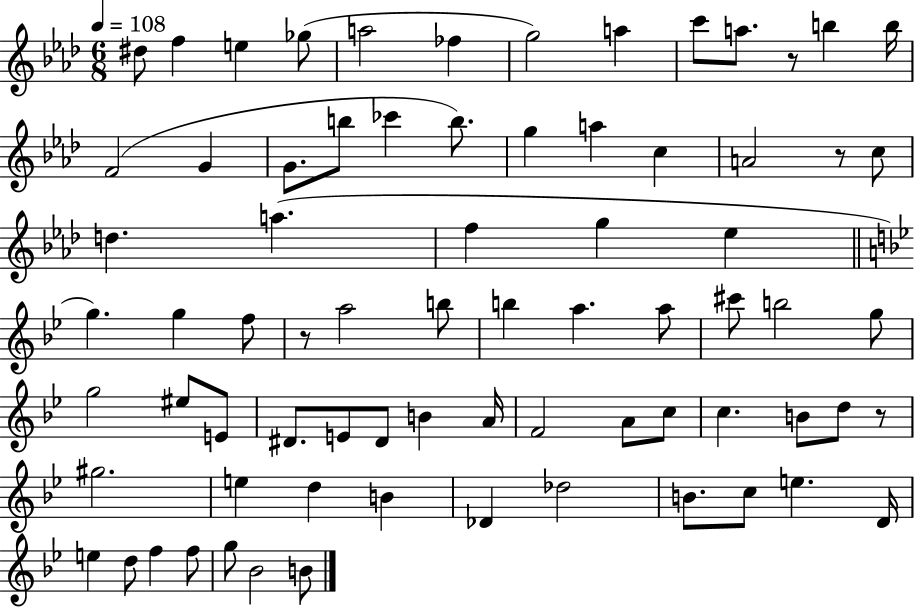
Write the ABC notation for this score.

X:1
T:
M:6/8
L:1/8
Q:1/4=108
K:Ab
^d f2 =e2 (_g | =a4 _f2 | g4) =a2 | c' =a3/2 z =b2 =b/2 |
(F4 G2 | G3/2 =b _c'2 =b3/2) | g2 =a2 c2 | =A4 z c |
=d3 (=a3 | f2 g2 e2 ||
K:Bb
g3) g2 f | z a4 =b | =b2 a3 a | ^c' =b4 g |
g4 ^e =E | ^D3/2 =E ^D =B2 A/2 | F4 A c | c3 =B d z |
^g6 | =e2 d2 =B2 | _D2 _d4 | =B3/2 c =e3 D/2 |
=e2 d f2 f | g B4 =B |]